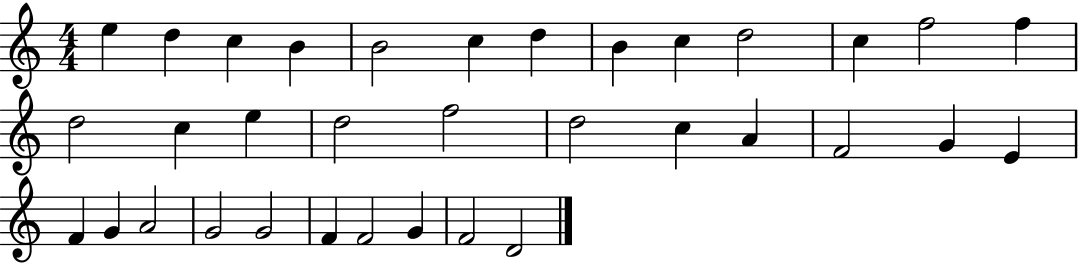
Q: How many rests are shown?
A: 0